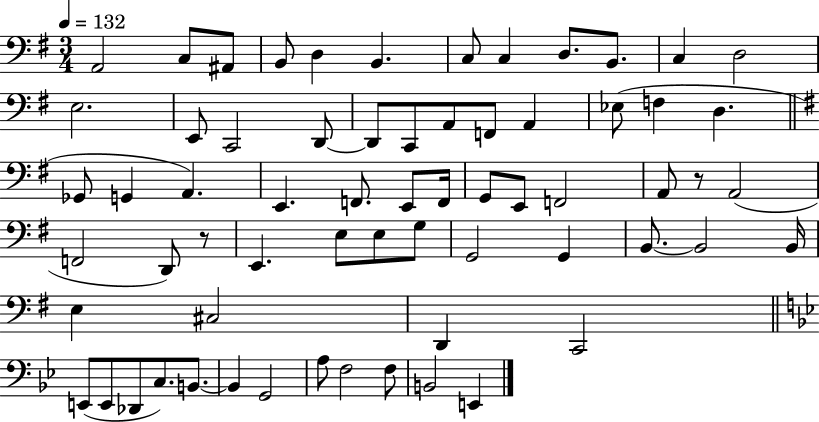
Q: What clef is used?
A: bass